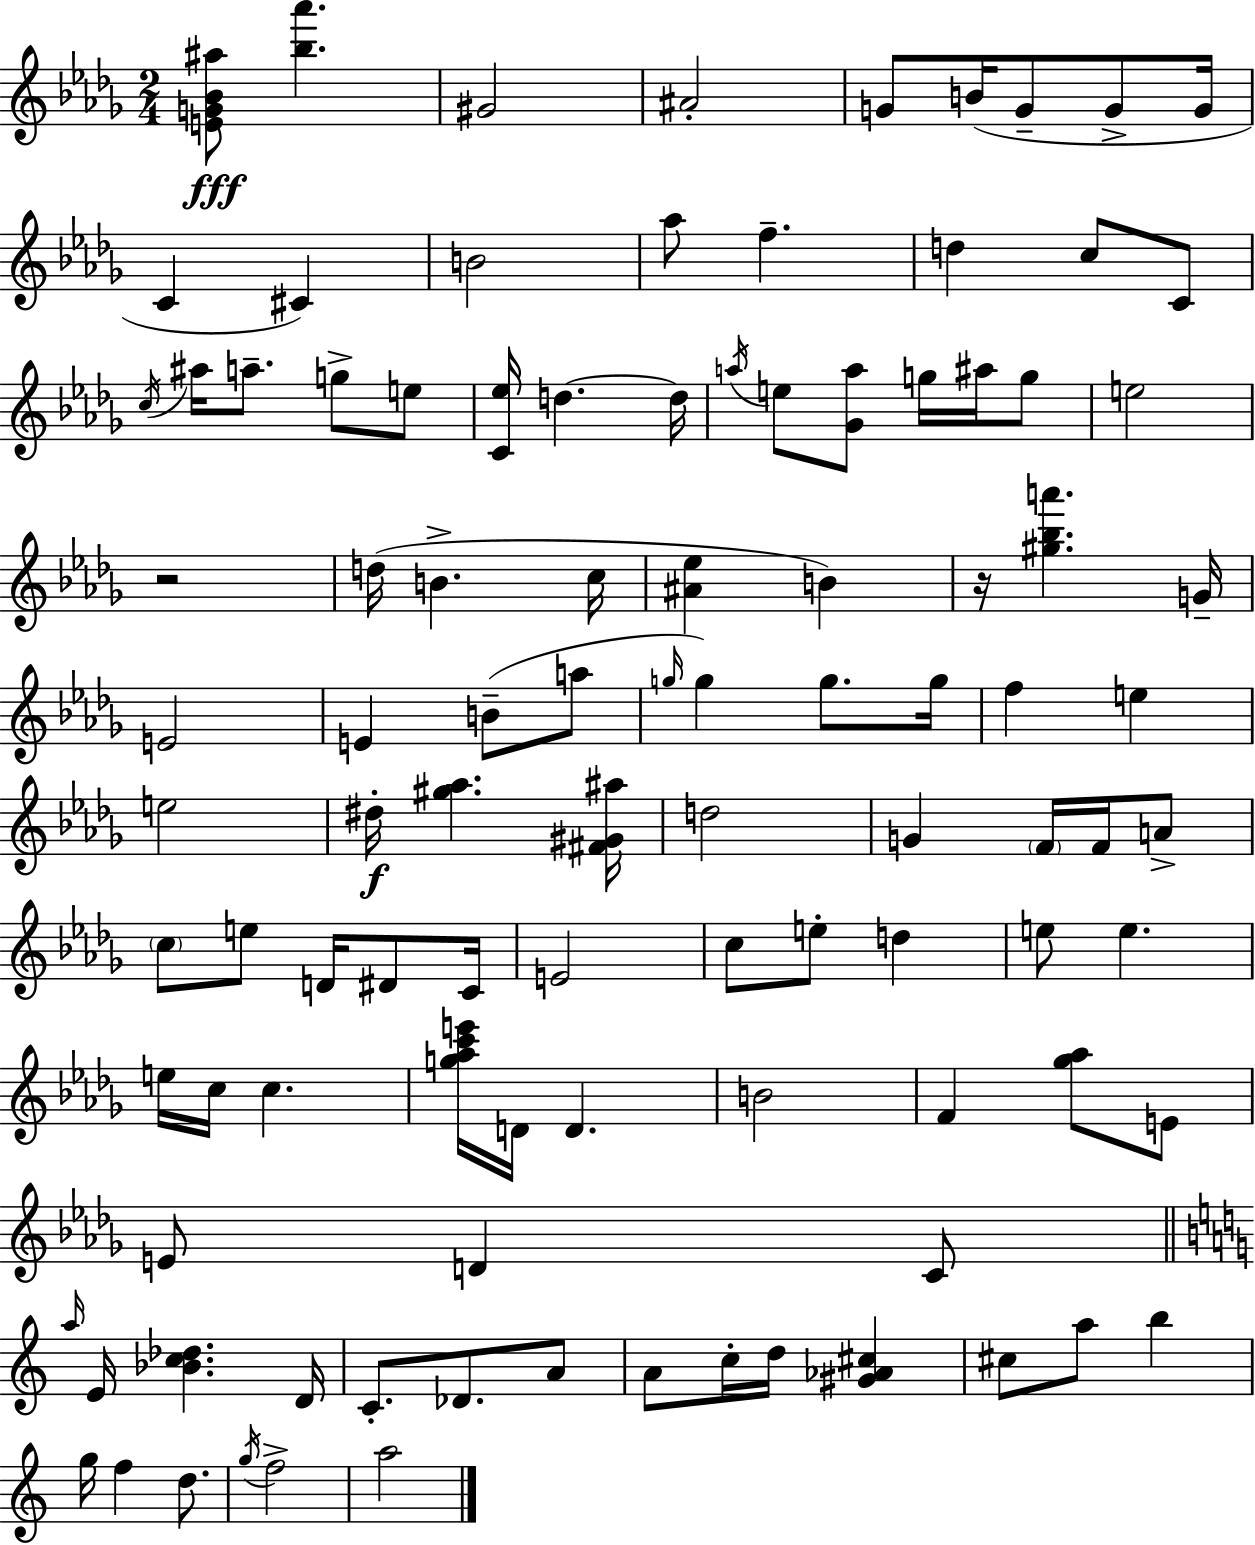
X:1
T:
M:2/4
L:1/8
K:Bbm
!fff![=E=GB^a] [b_a']3 | ^G4 | .^A4 | =G (=B/2 !tenuto!=G !accent!=G =G/2 |
C2 ^C2) | =B4 | a !tenuto!f3 | =d2 c C |
{/c/2} ^a/2 !tenuto!=a3/2 !accent!=g =e | [Ce]/2 =d3- =d/2 | {/=a/2} =e [G=a] =g/2 ^a/2 =g | =e4 |
z4 | (=d/2 !accent!=B3 c/2 | [^Ae]2 =B2) | z/2 [^gb=a']3 !tenuto!=G/2 |
=E4 | =E2 (!tenuto!=B =a | {=g/2} =g2) =g3/2 =g/2 | f2 =e2 |
=e4 | !f!.^d/2 [^ga]3 [^F^G^a]/2 | =d4 | =G2 F/2 F/2 !accent!=A |
c =e =D/2 ^D C/2 | =E4 | c .=e =d2 | =e =e3 |
=e/2 c/2 c3 | [=gac'=e']/2 =D/2 =D3 | =B4 | F2 [ga] =E |
=E =D2 C ||
K:Am
{a/2} E/2 [_Bc_d]3 =D/2 | .C3/2 _D3/2 A | A .c/2 d/2 [^G_A^c]2 | ^c a b2 |
g/2 f2 d3/2 | {/g/2} !accent!f4 | a4 |]